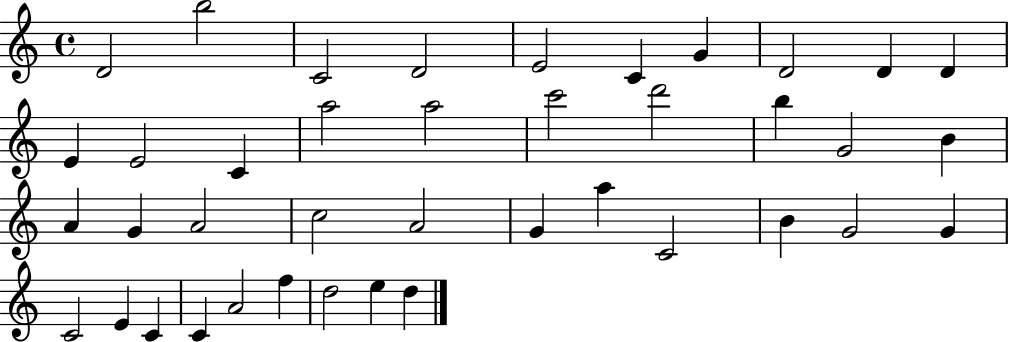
X:1
T:
M:C
L:1/8
K:C
D4 b4 | C4 D4 | E4 C2 G2 | D4 D2 D2 |
E2 E4 C2 | a4 a4 | c'4 d'4 | b2 G4 B2 |
A2 G2 A4 | c4 A4 | G2 a2 C4 | B2 G4 G2 |
C4 E2 C2 | C2 A4 f2 | d4 e2 d2 |]